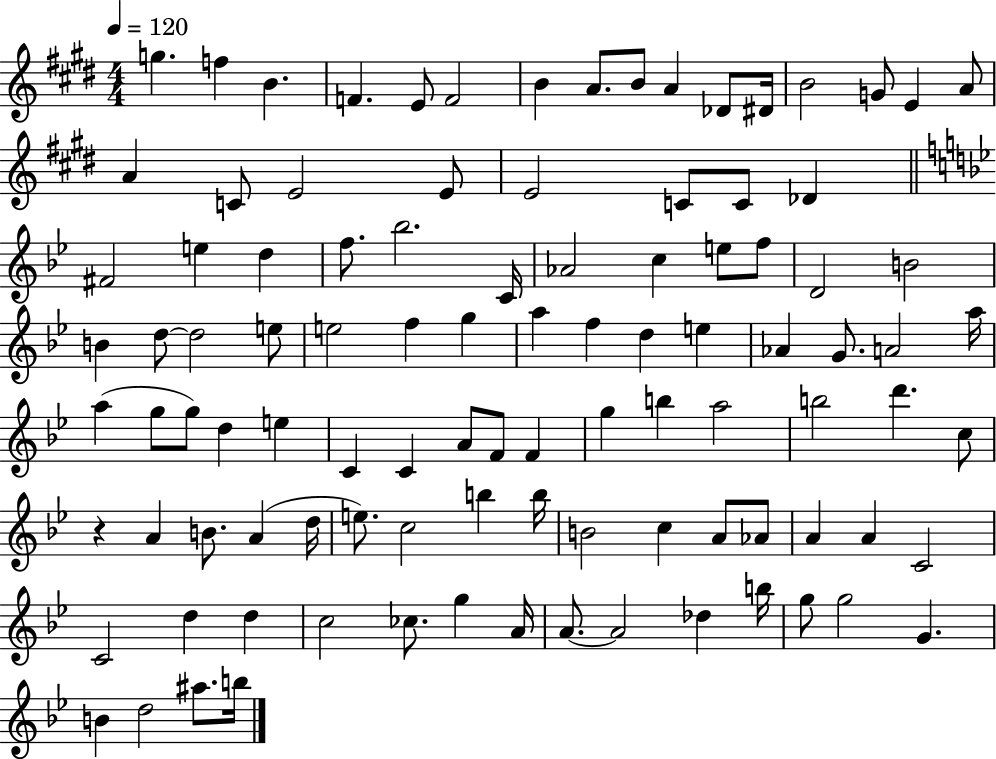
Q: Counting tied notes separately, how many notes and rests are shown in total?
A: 101